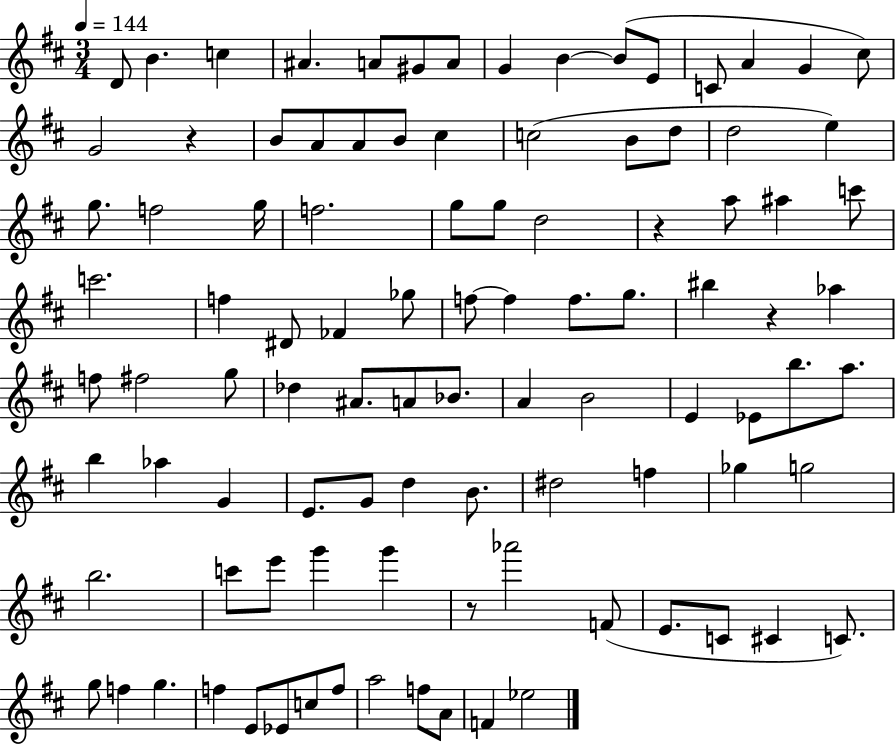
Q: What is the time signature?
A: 3/4